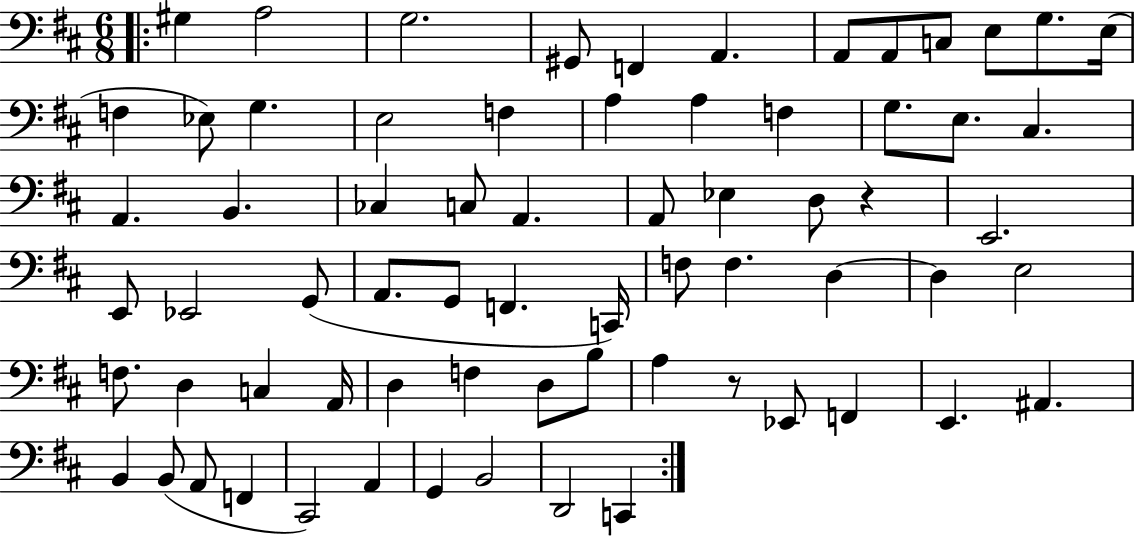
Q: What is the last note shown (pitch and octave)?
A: C2